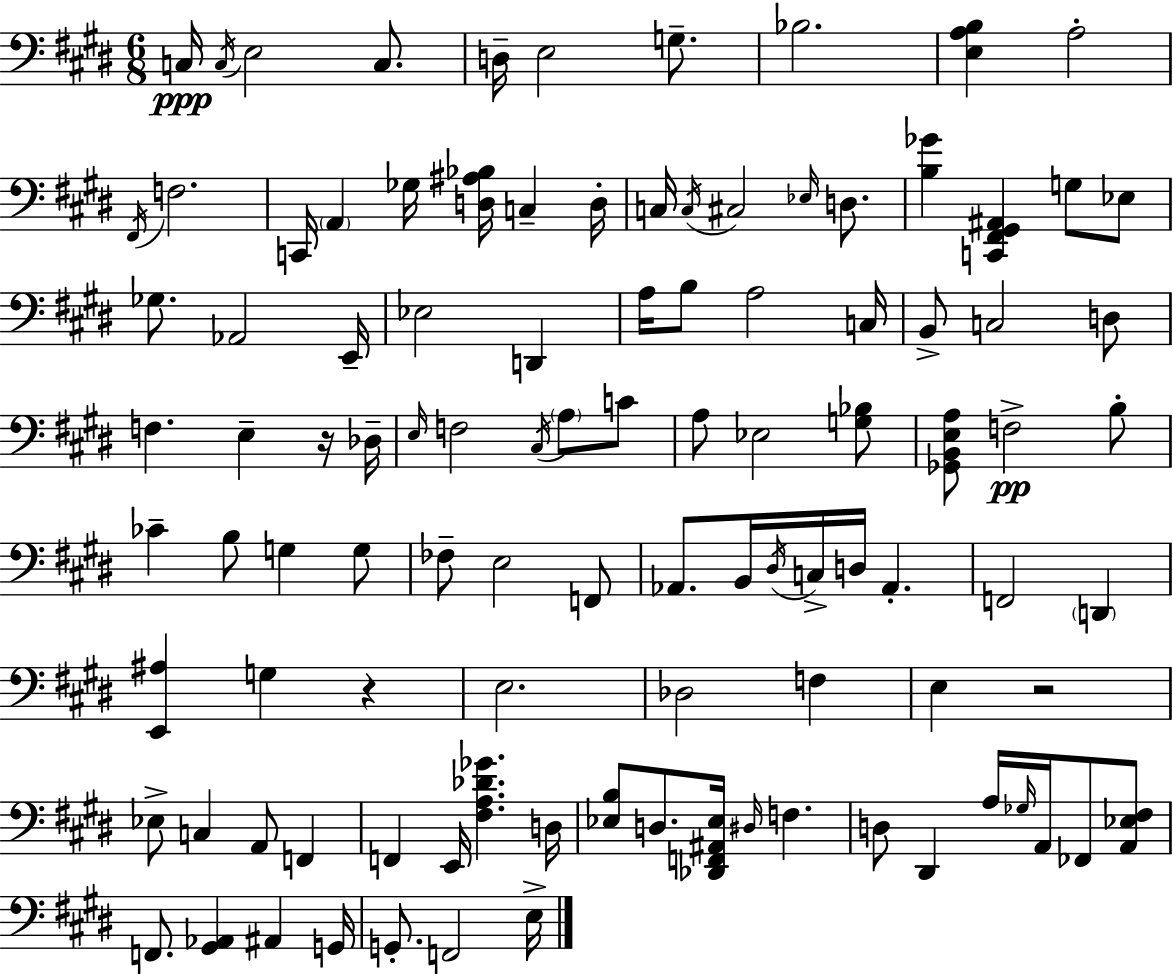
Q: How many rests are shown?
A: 3